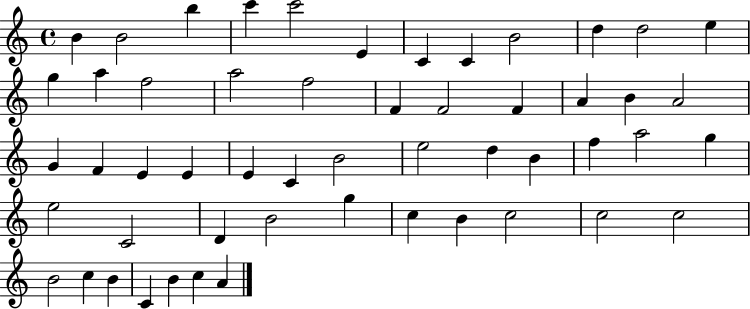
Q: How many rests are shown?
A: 0